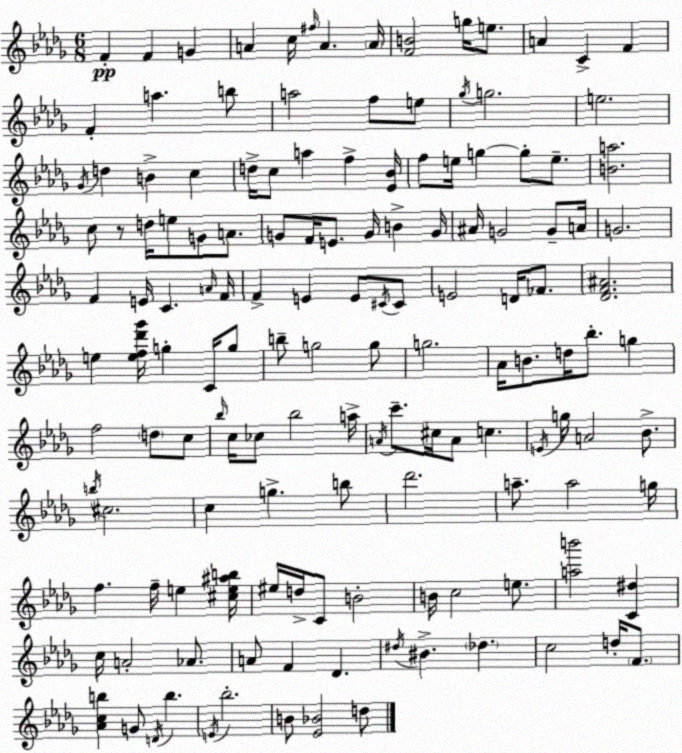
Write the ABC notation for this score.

X:1
T:
M:6/8
L:1/8
K:Bbm
!pp!.F2 F2 =G2 | =A2 c/2 {^f/2} =A3 =A/2 | [F=B]4 =g/2 =e3/2 | =A2 !accent!C2 F2 |
.F2 =a3 =b | =a4 f =e | {/g/2} =g6 | =e6 |
{/G/2} =d2 !accent!=B2 c2 | !accent!=d/2 c =a2 !accent!f2 [EB]/2 | f =e/2 =g2- .=g !tenuto!=e3/2 | [=B=a]6 |
c z =d/2 =e =G =A3/2 | =G F/2 =E3/2 =G/2 !accent!=B2 =G/2 | ^A/2 =G4 !tenuto!=G =A/2 | =G6 |
F2 =E/2 C3 {=A/2} F/2 | !accent!F2 =E2 =E {/^C/2} ^C | =E4 =D/2 _F3/2 | [DF^A]6 |
=e2 [=efd'g']/2 .=g2 C/2 =g | !tenuto!=b =g4 =g | =g6 | A/2 =B3/2 =d/2 ._b3/2 =g2 |
f4 =d c | {b/2} c/2 _c b4 !accent!=a/2 | {/=A/2} !tenuto!c'3/2 ^c/2 =A =c3 | {/=E/2} =g/2 =A4 !accent!B3/2 |
{/=b/2} ^c6 | c2 !accent!=g3 =b | d'6 | !tenuto!=a3/2 =a4 =g/2 |
f3 !tenuto!f/2 =e2 [^c=e^a=b]/2 | ^e/2 !accent!=d/2 C .=B4 | =B/2 c4 =e3/2 | [=a=b']4 [C^d]2 |
c/2 .=A4 _A3/2 | =A F2 D3 | {/^d/2} !accent!^B3 _d3 | c4 .=d/2 F3/2 |
[Ac=b]2 =G {/=D/2} =b3 | {/=E/2} .b6 | =B [E_B]4 =d |]